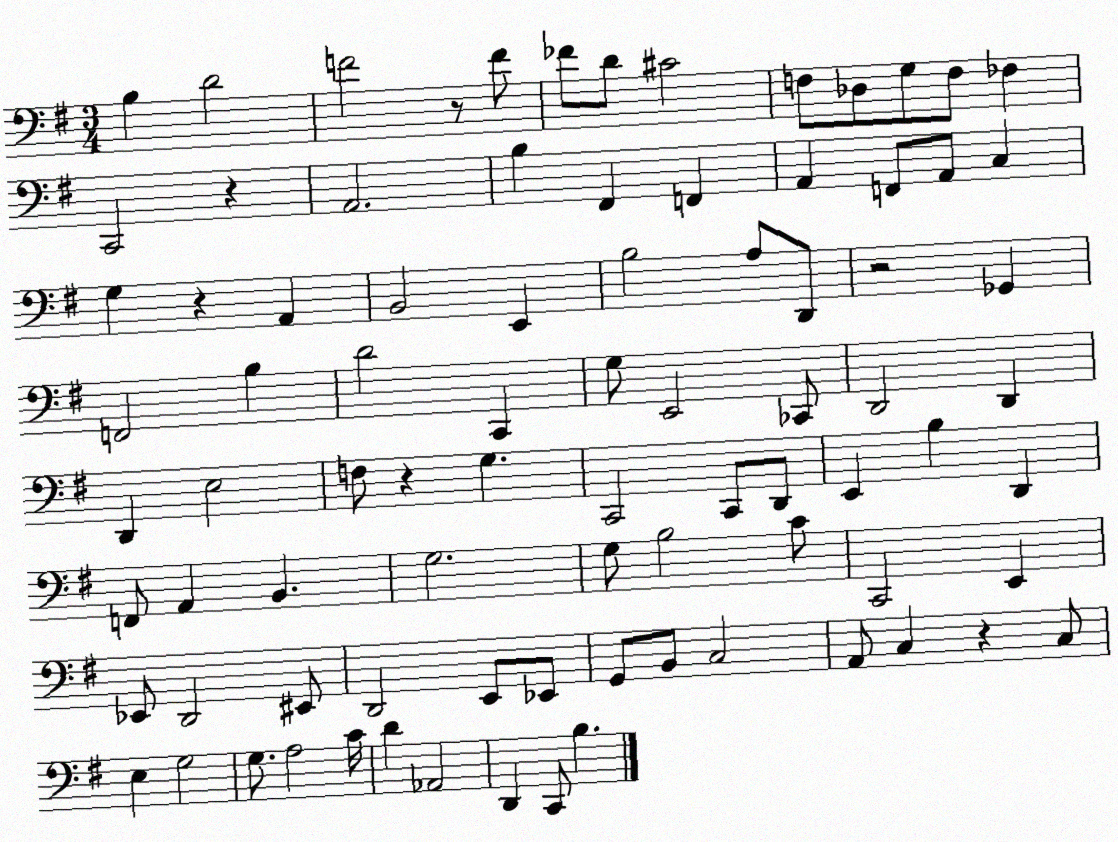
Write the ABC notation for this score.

X:1
T:
M:3/4
L:1/8
K:G clef=bass
B,2 D4 | =F4 z =F | _F D ^C4 | =F, _D, G, =F, _F,2 |
C,,4 z2 | A,,6 | B,2 F,,2 =F,,2 | A,,2 =F,, A,, C,2 |
G,2 z2 A,,2 | B,,4 E,,2 | B,4 A, D,, | z4 _G,,2 |
=F,,4 B,2 | D4 C,,2 | G, E,,4 _C,, | D,,4 D,,2 |
D,,2 E,4 | =F, z2 G,3 | C,,4 C,, D,, | E,,2 B,2 D,,2 |
=F,, A,,2 B,,3 | G,6 | G, B,4 C | C,,4 E,,2 |
_E,, D,,4 ^E,, | D,,4 E,, _E,, | G,, B,, C,4 | A,, C,2 z2 C, |
E,2 G,4 | G,3/2 A,4 C/2 | D2 _A,,4 | D,,2 C,, B,3 |]